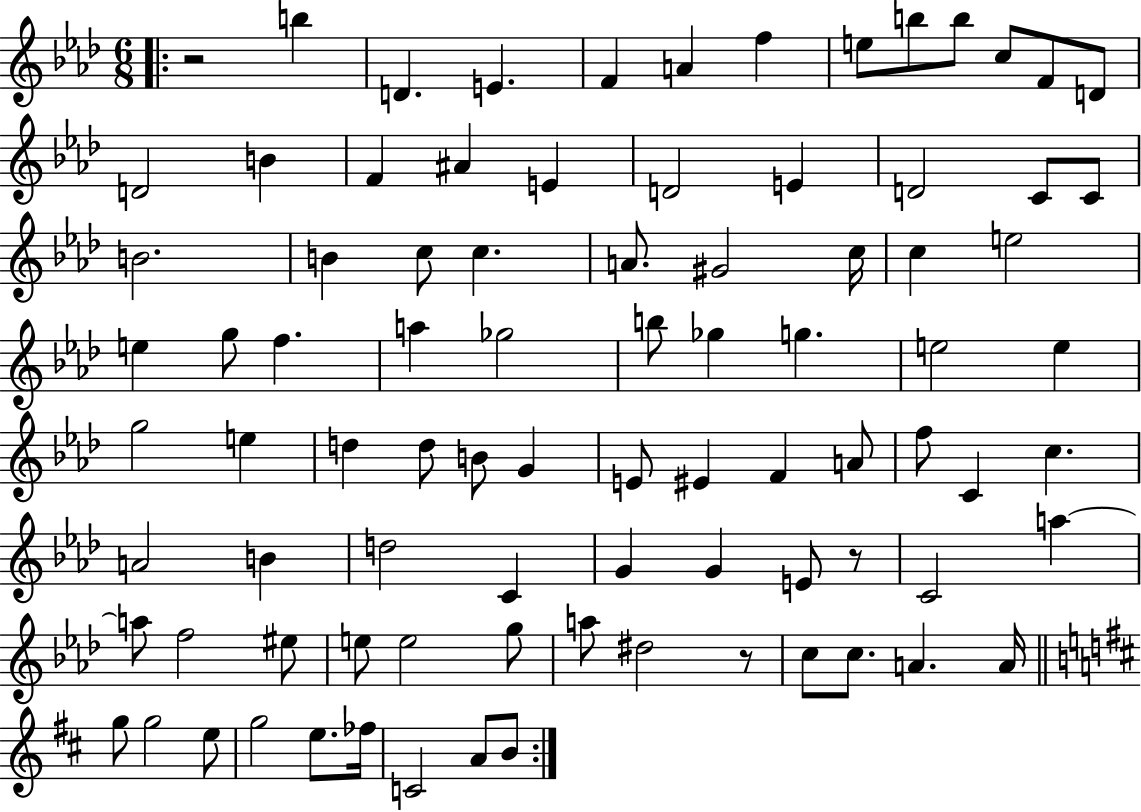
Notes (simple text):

R/h B5/q D4/q. E4/q. F4/q A4/q F5/q E5/e B5/e B5/e C5/e F4/e D4/e D4/h B4/q F4/q A#4/q E4/q D4/h E4/q D4/h C4/e C4/e B4/h. B4/q C5/e C5/q. A4/e. G#4/h C5/s C5/q E5/h E5/q G5/e F5/q. A5/q Gb5/h B5/e Gb5/q G5/q. E5/h E5/q G5/h E5/q D5/q D5/e B4/e G4/q E4/e E#4/q F4/q A4/e F5/e C4/q C5/q. A4/h B4/q D5/h C4/q G4/q G4/q E4/e R/e C4/h A5/q A5/e F5/h E#5/e E5/e E5/h G5/e A5/e D#5/h R/e C5/e C5/e. A4/q. A4/s G5/e G5/h E5/e G5/h E5/e. Fb5/s C4/h A4/e B4/e